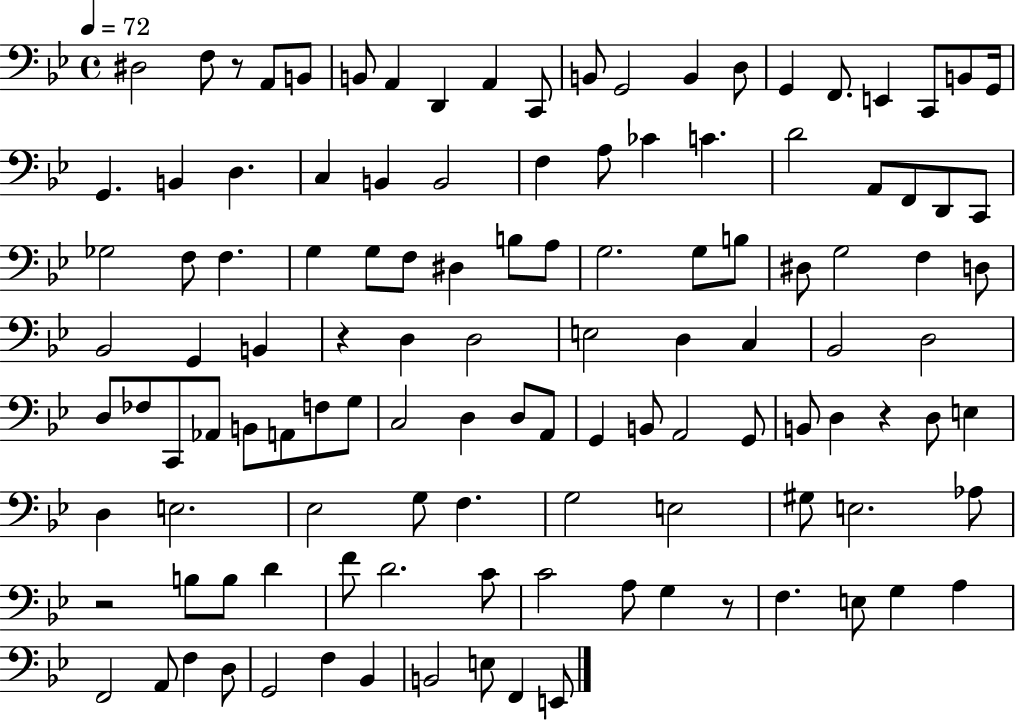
{
  \clef bass
  \time 4/4
  \defaultTimeSignature
  \key bes \major
  \tempo 4 = 72
  dis2 f8 r8 a,8 b,8 | b,8 a,4 d,4 a,4 c,8 | b,8 g,2 b,4 d8 | g,4 f,8. e,4 c,8 b,8 g,16 | \break g,4. b,4 d4. | c4 b,4 b,2 | f4 a8 ces'4 c'4. | d'2 a,8 f,8 d,8 c,8 | \break ges2 f8 f4. | g4 g8 f8 dis4 b8 a8 | g2. g8 b8 | dis8 g2 f4 d8 | \break bes,2 g,4 b,4 | r4 d4 d2 | e2 d4 c4 | bes,2 d2 | \break d8 fes8 c,8 aes,8 b,8 a,8 f8 g8 | c2 d4 d8 a,8 | g,4 b,8 a,2 g,8 | b,8 d4 r4 d8 e4 | \break d4 e2. | ees2 g8 f4. | g2 e2 | gis8 e2. aes8 | \break r2 b8 b8 d'4 | f'8 d'2. c'8 | c'2 a8 g4 r8 | f4. e8 g4 a4 | \break f,2 a,8 f4 d8 | g,2 f4 bes,4 | b,2 e8 f,4 e,8 | \bar "|."
}